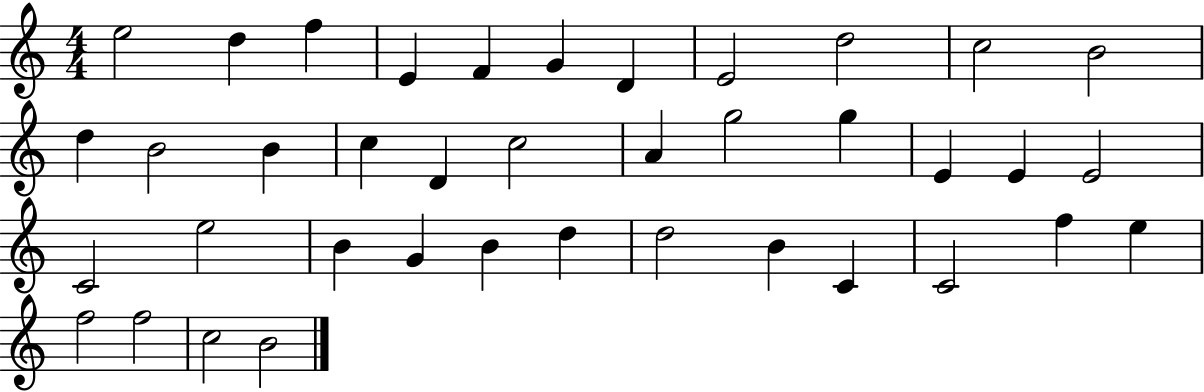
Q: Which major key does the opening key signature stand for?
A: C major